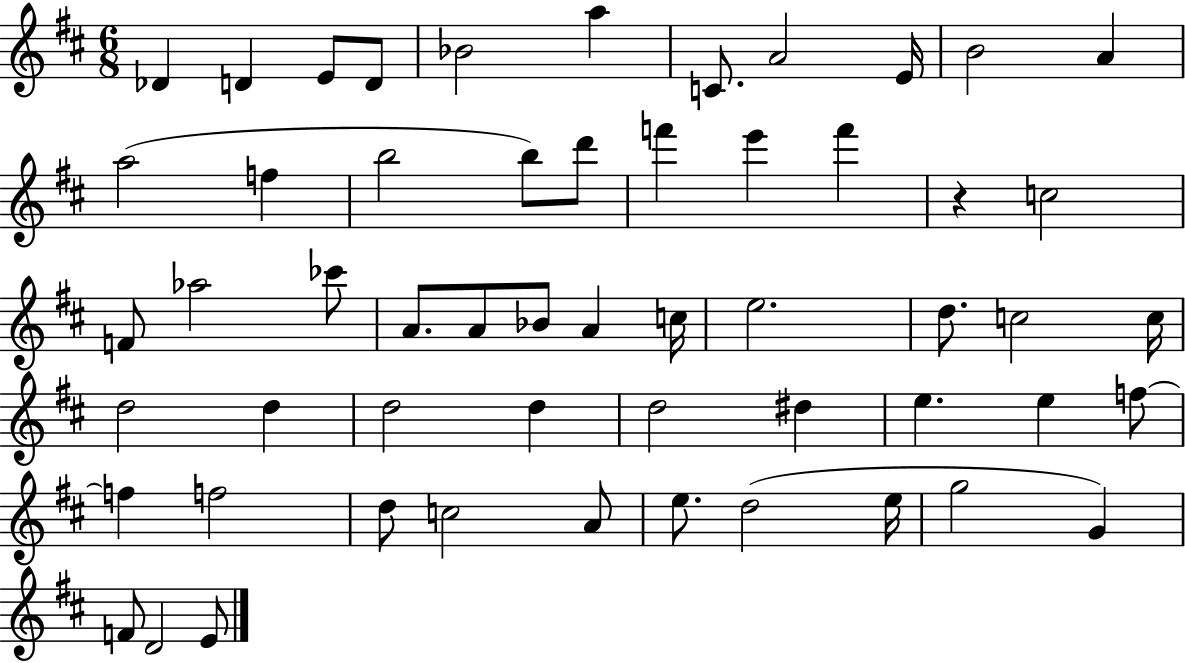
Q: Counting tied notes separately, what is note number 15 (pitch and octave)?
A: B5